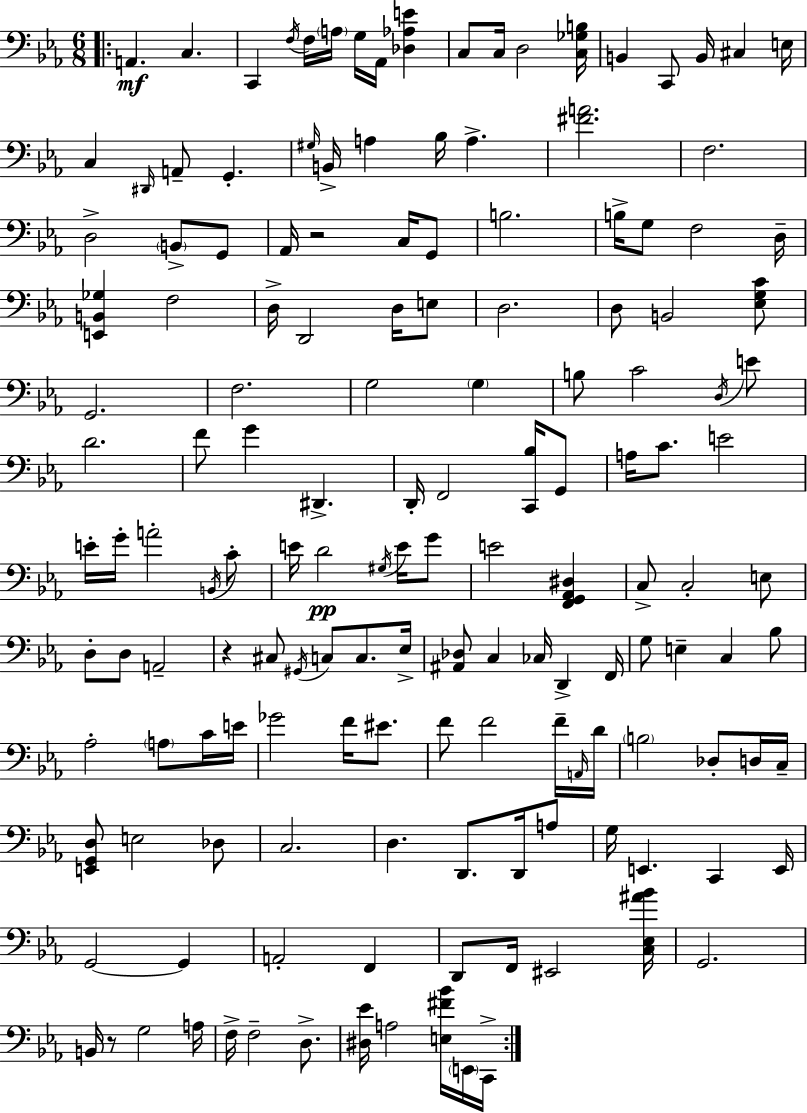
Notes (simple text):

A2/q. C3/q. C2/q {F3/s} F3/s A3/s G3/s Ab2/s [Db3,Ab3,E4]/q C3/e C3/s D3/h [C3,Gb3,B3]/s B2/q C2/e B2/s C#3/q E3/s C3/q {D#2/s} A2/e G2/q. {G#3/s} B2/s A3/q Bb3/s A3/q. [F#4,A4]/h. F3/h. D3/h B2/e G2/e Ab2/s R/h C3/s G2/e B3/h. B3/s G3/e F3/h D3/s [E2,B2,Gb3]/q F3/h D3/s D2/h D3/s E3/e D3/h. D3/e B2/h [Eb3,G3,C4]/e G2/h. F3/h. G3/h G3/q B3/e C4/h {D3/s} E4/e D4/h. F4/e G4/q D#2/q. D2/s F2/h [C2,Bb3]/s G2/e A3/s C4/e. E4/h E4/s G4/s A4/h {B2/s} C4/e E4/s D4/h {G#3/s} E4/s G4/e E4/h [F2,G2,Ab2,D#3]/q C3/e C3/h E3/e D3/e D3/e A2/h R/q C#3/e {G#2/s} C3/e C3/e. Eb3/s [A#2,Db3]/e C3/q Cb3/s D2/q F2/s G3/e E3/q C3/q Bb3/e Ab3/h A3/e C4/s E4/s Gb4/h F4/s E#4/e. F4/e F4/h F4/s {A2/s} D4/s B3/h Db3/e D3/s C3/s [E2,G2,D3]/e E3/h Db3/e C3/h. D3/q. D2/e. D2/s A3/e G3/s E2/q. C2/q E2/s G2/h G2/q A2/h F2/q D2/e F2/s E#2/h [C3,Eb3,A#4,Bb4]/s G2/h. B2/s R/e G3/h A3/s F3/s F3/h D3/e. [D#3,Eb4]/s A3/h [E3,F#4,Bb4]/s E2/s C2/s